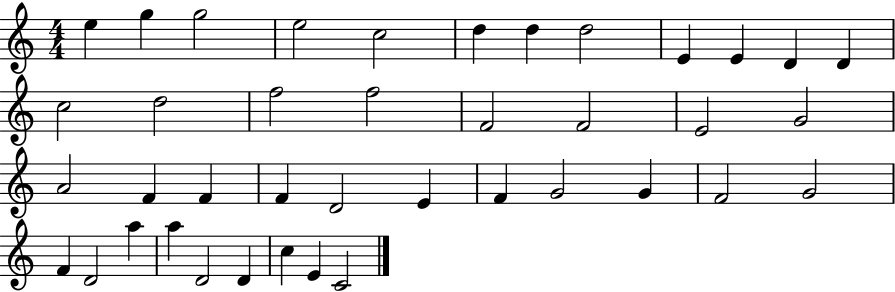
E5/q G5/q G5/h E5/h C5/h D5/q D5/q D5/h E4/q E4/q D4/q D4/q C5/h D5/h F5/h F5/h F4/h F4/h E4/h G4/h A4/h F4/q F4/q F4/q D4/h E4/q F4/q G4/h G4/q F4/h G4/h F4/q D4/h A5/q A5/q D4/h D4/q C5/q E4/q C4/h